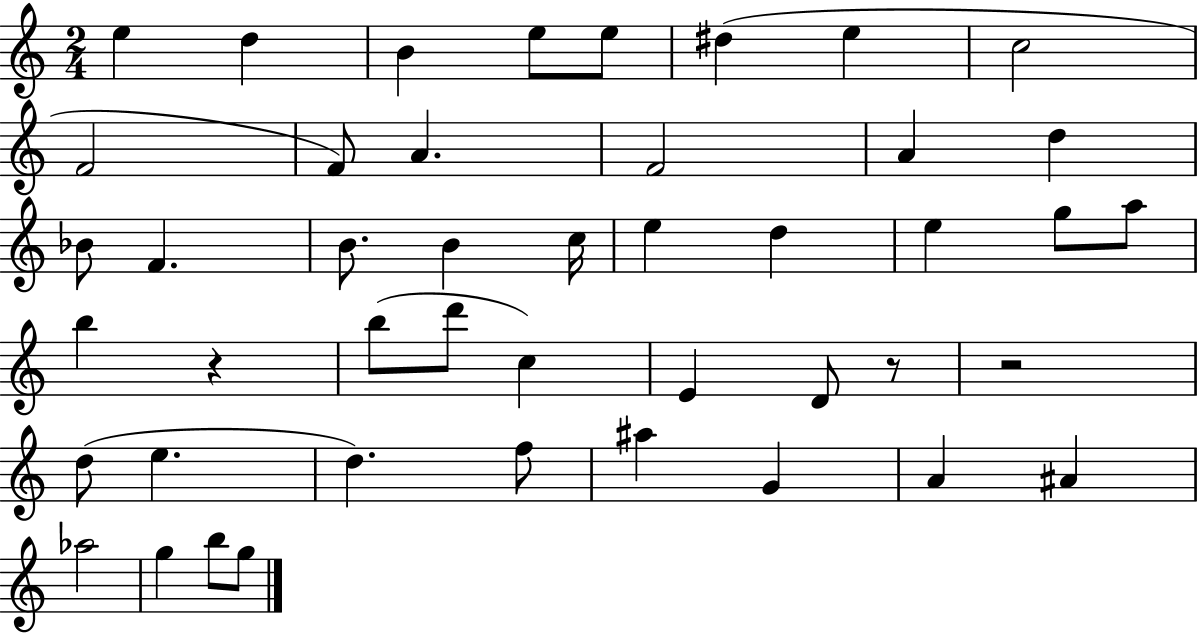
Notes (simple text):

E5/q D5/q B4/q E5/e E5/e D#5/q E5/q C5/h F4/h F4/e A4/q. F4/h A4/q D5/q Bb4/e F4/q. B4/e. B4/q C5/s E5/q D5/q E5/q G5/e A5/e B5/q R/q B5/e D6/e C5/q E4/q D4/e R/e R/h D5/e E5/q. D5/q. F5/e A#5/q G4/q A4/q A#4/q Ab5/h G5/q B5/e G5/e